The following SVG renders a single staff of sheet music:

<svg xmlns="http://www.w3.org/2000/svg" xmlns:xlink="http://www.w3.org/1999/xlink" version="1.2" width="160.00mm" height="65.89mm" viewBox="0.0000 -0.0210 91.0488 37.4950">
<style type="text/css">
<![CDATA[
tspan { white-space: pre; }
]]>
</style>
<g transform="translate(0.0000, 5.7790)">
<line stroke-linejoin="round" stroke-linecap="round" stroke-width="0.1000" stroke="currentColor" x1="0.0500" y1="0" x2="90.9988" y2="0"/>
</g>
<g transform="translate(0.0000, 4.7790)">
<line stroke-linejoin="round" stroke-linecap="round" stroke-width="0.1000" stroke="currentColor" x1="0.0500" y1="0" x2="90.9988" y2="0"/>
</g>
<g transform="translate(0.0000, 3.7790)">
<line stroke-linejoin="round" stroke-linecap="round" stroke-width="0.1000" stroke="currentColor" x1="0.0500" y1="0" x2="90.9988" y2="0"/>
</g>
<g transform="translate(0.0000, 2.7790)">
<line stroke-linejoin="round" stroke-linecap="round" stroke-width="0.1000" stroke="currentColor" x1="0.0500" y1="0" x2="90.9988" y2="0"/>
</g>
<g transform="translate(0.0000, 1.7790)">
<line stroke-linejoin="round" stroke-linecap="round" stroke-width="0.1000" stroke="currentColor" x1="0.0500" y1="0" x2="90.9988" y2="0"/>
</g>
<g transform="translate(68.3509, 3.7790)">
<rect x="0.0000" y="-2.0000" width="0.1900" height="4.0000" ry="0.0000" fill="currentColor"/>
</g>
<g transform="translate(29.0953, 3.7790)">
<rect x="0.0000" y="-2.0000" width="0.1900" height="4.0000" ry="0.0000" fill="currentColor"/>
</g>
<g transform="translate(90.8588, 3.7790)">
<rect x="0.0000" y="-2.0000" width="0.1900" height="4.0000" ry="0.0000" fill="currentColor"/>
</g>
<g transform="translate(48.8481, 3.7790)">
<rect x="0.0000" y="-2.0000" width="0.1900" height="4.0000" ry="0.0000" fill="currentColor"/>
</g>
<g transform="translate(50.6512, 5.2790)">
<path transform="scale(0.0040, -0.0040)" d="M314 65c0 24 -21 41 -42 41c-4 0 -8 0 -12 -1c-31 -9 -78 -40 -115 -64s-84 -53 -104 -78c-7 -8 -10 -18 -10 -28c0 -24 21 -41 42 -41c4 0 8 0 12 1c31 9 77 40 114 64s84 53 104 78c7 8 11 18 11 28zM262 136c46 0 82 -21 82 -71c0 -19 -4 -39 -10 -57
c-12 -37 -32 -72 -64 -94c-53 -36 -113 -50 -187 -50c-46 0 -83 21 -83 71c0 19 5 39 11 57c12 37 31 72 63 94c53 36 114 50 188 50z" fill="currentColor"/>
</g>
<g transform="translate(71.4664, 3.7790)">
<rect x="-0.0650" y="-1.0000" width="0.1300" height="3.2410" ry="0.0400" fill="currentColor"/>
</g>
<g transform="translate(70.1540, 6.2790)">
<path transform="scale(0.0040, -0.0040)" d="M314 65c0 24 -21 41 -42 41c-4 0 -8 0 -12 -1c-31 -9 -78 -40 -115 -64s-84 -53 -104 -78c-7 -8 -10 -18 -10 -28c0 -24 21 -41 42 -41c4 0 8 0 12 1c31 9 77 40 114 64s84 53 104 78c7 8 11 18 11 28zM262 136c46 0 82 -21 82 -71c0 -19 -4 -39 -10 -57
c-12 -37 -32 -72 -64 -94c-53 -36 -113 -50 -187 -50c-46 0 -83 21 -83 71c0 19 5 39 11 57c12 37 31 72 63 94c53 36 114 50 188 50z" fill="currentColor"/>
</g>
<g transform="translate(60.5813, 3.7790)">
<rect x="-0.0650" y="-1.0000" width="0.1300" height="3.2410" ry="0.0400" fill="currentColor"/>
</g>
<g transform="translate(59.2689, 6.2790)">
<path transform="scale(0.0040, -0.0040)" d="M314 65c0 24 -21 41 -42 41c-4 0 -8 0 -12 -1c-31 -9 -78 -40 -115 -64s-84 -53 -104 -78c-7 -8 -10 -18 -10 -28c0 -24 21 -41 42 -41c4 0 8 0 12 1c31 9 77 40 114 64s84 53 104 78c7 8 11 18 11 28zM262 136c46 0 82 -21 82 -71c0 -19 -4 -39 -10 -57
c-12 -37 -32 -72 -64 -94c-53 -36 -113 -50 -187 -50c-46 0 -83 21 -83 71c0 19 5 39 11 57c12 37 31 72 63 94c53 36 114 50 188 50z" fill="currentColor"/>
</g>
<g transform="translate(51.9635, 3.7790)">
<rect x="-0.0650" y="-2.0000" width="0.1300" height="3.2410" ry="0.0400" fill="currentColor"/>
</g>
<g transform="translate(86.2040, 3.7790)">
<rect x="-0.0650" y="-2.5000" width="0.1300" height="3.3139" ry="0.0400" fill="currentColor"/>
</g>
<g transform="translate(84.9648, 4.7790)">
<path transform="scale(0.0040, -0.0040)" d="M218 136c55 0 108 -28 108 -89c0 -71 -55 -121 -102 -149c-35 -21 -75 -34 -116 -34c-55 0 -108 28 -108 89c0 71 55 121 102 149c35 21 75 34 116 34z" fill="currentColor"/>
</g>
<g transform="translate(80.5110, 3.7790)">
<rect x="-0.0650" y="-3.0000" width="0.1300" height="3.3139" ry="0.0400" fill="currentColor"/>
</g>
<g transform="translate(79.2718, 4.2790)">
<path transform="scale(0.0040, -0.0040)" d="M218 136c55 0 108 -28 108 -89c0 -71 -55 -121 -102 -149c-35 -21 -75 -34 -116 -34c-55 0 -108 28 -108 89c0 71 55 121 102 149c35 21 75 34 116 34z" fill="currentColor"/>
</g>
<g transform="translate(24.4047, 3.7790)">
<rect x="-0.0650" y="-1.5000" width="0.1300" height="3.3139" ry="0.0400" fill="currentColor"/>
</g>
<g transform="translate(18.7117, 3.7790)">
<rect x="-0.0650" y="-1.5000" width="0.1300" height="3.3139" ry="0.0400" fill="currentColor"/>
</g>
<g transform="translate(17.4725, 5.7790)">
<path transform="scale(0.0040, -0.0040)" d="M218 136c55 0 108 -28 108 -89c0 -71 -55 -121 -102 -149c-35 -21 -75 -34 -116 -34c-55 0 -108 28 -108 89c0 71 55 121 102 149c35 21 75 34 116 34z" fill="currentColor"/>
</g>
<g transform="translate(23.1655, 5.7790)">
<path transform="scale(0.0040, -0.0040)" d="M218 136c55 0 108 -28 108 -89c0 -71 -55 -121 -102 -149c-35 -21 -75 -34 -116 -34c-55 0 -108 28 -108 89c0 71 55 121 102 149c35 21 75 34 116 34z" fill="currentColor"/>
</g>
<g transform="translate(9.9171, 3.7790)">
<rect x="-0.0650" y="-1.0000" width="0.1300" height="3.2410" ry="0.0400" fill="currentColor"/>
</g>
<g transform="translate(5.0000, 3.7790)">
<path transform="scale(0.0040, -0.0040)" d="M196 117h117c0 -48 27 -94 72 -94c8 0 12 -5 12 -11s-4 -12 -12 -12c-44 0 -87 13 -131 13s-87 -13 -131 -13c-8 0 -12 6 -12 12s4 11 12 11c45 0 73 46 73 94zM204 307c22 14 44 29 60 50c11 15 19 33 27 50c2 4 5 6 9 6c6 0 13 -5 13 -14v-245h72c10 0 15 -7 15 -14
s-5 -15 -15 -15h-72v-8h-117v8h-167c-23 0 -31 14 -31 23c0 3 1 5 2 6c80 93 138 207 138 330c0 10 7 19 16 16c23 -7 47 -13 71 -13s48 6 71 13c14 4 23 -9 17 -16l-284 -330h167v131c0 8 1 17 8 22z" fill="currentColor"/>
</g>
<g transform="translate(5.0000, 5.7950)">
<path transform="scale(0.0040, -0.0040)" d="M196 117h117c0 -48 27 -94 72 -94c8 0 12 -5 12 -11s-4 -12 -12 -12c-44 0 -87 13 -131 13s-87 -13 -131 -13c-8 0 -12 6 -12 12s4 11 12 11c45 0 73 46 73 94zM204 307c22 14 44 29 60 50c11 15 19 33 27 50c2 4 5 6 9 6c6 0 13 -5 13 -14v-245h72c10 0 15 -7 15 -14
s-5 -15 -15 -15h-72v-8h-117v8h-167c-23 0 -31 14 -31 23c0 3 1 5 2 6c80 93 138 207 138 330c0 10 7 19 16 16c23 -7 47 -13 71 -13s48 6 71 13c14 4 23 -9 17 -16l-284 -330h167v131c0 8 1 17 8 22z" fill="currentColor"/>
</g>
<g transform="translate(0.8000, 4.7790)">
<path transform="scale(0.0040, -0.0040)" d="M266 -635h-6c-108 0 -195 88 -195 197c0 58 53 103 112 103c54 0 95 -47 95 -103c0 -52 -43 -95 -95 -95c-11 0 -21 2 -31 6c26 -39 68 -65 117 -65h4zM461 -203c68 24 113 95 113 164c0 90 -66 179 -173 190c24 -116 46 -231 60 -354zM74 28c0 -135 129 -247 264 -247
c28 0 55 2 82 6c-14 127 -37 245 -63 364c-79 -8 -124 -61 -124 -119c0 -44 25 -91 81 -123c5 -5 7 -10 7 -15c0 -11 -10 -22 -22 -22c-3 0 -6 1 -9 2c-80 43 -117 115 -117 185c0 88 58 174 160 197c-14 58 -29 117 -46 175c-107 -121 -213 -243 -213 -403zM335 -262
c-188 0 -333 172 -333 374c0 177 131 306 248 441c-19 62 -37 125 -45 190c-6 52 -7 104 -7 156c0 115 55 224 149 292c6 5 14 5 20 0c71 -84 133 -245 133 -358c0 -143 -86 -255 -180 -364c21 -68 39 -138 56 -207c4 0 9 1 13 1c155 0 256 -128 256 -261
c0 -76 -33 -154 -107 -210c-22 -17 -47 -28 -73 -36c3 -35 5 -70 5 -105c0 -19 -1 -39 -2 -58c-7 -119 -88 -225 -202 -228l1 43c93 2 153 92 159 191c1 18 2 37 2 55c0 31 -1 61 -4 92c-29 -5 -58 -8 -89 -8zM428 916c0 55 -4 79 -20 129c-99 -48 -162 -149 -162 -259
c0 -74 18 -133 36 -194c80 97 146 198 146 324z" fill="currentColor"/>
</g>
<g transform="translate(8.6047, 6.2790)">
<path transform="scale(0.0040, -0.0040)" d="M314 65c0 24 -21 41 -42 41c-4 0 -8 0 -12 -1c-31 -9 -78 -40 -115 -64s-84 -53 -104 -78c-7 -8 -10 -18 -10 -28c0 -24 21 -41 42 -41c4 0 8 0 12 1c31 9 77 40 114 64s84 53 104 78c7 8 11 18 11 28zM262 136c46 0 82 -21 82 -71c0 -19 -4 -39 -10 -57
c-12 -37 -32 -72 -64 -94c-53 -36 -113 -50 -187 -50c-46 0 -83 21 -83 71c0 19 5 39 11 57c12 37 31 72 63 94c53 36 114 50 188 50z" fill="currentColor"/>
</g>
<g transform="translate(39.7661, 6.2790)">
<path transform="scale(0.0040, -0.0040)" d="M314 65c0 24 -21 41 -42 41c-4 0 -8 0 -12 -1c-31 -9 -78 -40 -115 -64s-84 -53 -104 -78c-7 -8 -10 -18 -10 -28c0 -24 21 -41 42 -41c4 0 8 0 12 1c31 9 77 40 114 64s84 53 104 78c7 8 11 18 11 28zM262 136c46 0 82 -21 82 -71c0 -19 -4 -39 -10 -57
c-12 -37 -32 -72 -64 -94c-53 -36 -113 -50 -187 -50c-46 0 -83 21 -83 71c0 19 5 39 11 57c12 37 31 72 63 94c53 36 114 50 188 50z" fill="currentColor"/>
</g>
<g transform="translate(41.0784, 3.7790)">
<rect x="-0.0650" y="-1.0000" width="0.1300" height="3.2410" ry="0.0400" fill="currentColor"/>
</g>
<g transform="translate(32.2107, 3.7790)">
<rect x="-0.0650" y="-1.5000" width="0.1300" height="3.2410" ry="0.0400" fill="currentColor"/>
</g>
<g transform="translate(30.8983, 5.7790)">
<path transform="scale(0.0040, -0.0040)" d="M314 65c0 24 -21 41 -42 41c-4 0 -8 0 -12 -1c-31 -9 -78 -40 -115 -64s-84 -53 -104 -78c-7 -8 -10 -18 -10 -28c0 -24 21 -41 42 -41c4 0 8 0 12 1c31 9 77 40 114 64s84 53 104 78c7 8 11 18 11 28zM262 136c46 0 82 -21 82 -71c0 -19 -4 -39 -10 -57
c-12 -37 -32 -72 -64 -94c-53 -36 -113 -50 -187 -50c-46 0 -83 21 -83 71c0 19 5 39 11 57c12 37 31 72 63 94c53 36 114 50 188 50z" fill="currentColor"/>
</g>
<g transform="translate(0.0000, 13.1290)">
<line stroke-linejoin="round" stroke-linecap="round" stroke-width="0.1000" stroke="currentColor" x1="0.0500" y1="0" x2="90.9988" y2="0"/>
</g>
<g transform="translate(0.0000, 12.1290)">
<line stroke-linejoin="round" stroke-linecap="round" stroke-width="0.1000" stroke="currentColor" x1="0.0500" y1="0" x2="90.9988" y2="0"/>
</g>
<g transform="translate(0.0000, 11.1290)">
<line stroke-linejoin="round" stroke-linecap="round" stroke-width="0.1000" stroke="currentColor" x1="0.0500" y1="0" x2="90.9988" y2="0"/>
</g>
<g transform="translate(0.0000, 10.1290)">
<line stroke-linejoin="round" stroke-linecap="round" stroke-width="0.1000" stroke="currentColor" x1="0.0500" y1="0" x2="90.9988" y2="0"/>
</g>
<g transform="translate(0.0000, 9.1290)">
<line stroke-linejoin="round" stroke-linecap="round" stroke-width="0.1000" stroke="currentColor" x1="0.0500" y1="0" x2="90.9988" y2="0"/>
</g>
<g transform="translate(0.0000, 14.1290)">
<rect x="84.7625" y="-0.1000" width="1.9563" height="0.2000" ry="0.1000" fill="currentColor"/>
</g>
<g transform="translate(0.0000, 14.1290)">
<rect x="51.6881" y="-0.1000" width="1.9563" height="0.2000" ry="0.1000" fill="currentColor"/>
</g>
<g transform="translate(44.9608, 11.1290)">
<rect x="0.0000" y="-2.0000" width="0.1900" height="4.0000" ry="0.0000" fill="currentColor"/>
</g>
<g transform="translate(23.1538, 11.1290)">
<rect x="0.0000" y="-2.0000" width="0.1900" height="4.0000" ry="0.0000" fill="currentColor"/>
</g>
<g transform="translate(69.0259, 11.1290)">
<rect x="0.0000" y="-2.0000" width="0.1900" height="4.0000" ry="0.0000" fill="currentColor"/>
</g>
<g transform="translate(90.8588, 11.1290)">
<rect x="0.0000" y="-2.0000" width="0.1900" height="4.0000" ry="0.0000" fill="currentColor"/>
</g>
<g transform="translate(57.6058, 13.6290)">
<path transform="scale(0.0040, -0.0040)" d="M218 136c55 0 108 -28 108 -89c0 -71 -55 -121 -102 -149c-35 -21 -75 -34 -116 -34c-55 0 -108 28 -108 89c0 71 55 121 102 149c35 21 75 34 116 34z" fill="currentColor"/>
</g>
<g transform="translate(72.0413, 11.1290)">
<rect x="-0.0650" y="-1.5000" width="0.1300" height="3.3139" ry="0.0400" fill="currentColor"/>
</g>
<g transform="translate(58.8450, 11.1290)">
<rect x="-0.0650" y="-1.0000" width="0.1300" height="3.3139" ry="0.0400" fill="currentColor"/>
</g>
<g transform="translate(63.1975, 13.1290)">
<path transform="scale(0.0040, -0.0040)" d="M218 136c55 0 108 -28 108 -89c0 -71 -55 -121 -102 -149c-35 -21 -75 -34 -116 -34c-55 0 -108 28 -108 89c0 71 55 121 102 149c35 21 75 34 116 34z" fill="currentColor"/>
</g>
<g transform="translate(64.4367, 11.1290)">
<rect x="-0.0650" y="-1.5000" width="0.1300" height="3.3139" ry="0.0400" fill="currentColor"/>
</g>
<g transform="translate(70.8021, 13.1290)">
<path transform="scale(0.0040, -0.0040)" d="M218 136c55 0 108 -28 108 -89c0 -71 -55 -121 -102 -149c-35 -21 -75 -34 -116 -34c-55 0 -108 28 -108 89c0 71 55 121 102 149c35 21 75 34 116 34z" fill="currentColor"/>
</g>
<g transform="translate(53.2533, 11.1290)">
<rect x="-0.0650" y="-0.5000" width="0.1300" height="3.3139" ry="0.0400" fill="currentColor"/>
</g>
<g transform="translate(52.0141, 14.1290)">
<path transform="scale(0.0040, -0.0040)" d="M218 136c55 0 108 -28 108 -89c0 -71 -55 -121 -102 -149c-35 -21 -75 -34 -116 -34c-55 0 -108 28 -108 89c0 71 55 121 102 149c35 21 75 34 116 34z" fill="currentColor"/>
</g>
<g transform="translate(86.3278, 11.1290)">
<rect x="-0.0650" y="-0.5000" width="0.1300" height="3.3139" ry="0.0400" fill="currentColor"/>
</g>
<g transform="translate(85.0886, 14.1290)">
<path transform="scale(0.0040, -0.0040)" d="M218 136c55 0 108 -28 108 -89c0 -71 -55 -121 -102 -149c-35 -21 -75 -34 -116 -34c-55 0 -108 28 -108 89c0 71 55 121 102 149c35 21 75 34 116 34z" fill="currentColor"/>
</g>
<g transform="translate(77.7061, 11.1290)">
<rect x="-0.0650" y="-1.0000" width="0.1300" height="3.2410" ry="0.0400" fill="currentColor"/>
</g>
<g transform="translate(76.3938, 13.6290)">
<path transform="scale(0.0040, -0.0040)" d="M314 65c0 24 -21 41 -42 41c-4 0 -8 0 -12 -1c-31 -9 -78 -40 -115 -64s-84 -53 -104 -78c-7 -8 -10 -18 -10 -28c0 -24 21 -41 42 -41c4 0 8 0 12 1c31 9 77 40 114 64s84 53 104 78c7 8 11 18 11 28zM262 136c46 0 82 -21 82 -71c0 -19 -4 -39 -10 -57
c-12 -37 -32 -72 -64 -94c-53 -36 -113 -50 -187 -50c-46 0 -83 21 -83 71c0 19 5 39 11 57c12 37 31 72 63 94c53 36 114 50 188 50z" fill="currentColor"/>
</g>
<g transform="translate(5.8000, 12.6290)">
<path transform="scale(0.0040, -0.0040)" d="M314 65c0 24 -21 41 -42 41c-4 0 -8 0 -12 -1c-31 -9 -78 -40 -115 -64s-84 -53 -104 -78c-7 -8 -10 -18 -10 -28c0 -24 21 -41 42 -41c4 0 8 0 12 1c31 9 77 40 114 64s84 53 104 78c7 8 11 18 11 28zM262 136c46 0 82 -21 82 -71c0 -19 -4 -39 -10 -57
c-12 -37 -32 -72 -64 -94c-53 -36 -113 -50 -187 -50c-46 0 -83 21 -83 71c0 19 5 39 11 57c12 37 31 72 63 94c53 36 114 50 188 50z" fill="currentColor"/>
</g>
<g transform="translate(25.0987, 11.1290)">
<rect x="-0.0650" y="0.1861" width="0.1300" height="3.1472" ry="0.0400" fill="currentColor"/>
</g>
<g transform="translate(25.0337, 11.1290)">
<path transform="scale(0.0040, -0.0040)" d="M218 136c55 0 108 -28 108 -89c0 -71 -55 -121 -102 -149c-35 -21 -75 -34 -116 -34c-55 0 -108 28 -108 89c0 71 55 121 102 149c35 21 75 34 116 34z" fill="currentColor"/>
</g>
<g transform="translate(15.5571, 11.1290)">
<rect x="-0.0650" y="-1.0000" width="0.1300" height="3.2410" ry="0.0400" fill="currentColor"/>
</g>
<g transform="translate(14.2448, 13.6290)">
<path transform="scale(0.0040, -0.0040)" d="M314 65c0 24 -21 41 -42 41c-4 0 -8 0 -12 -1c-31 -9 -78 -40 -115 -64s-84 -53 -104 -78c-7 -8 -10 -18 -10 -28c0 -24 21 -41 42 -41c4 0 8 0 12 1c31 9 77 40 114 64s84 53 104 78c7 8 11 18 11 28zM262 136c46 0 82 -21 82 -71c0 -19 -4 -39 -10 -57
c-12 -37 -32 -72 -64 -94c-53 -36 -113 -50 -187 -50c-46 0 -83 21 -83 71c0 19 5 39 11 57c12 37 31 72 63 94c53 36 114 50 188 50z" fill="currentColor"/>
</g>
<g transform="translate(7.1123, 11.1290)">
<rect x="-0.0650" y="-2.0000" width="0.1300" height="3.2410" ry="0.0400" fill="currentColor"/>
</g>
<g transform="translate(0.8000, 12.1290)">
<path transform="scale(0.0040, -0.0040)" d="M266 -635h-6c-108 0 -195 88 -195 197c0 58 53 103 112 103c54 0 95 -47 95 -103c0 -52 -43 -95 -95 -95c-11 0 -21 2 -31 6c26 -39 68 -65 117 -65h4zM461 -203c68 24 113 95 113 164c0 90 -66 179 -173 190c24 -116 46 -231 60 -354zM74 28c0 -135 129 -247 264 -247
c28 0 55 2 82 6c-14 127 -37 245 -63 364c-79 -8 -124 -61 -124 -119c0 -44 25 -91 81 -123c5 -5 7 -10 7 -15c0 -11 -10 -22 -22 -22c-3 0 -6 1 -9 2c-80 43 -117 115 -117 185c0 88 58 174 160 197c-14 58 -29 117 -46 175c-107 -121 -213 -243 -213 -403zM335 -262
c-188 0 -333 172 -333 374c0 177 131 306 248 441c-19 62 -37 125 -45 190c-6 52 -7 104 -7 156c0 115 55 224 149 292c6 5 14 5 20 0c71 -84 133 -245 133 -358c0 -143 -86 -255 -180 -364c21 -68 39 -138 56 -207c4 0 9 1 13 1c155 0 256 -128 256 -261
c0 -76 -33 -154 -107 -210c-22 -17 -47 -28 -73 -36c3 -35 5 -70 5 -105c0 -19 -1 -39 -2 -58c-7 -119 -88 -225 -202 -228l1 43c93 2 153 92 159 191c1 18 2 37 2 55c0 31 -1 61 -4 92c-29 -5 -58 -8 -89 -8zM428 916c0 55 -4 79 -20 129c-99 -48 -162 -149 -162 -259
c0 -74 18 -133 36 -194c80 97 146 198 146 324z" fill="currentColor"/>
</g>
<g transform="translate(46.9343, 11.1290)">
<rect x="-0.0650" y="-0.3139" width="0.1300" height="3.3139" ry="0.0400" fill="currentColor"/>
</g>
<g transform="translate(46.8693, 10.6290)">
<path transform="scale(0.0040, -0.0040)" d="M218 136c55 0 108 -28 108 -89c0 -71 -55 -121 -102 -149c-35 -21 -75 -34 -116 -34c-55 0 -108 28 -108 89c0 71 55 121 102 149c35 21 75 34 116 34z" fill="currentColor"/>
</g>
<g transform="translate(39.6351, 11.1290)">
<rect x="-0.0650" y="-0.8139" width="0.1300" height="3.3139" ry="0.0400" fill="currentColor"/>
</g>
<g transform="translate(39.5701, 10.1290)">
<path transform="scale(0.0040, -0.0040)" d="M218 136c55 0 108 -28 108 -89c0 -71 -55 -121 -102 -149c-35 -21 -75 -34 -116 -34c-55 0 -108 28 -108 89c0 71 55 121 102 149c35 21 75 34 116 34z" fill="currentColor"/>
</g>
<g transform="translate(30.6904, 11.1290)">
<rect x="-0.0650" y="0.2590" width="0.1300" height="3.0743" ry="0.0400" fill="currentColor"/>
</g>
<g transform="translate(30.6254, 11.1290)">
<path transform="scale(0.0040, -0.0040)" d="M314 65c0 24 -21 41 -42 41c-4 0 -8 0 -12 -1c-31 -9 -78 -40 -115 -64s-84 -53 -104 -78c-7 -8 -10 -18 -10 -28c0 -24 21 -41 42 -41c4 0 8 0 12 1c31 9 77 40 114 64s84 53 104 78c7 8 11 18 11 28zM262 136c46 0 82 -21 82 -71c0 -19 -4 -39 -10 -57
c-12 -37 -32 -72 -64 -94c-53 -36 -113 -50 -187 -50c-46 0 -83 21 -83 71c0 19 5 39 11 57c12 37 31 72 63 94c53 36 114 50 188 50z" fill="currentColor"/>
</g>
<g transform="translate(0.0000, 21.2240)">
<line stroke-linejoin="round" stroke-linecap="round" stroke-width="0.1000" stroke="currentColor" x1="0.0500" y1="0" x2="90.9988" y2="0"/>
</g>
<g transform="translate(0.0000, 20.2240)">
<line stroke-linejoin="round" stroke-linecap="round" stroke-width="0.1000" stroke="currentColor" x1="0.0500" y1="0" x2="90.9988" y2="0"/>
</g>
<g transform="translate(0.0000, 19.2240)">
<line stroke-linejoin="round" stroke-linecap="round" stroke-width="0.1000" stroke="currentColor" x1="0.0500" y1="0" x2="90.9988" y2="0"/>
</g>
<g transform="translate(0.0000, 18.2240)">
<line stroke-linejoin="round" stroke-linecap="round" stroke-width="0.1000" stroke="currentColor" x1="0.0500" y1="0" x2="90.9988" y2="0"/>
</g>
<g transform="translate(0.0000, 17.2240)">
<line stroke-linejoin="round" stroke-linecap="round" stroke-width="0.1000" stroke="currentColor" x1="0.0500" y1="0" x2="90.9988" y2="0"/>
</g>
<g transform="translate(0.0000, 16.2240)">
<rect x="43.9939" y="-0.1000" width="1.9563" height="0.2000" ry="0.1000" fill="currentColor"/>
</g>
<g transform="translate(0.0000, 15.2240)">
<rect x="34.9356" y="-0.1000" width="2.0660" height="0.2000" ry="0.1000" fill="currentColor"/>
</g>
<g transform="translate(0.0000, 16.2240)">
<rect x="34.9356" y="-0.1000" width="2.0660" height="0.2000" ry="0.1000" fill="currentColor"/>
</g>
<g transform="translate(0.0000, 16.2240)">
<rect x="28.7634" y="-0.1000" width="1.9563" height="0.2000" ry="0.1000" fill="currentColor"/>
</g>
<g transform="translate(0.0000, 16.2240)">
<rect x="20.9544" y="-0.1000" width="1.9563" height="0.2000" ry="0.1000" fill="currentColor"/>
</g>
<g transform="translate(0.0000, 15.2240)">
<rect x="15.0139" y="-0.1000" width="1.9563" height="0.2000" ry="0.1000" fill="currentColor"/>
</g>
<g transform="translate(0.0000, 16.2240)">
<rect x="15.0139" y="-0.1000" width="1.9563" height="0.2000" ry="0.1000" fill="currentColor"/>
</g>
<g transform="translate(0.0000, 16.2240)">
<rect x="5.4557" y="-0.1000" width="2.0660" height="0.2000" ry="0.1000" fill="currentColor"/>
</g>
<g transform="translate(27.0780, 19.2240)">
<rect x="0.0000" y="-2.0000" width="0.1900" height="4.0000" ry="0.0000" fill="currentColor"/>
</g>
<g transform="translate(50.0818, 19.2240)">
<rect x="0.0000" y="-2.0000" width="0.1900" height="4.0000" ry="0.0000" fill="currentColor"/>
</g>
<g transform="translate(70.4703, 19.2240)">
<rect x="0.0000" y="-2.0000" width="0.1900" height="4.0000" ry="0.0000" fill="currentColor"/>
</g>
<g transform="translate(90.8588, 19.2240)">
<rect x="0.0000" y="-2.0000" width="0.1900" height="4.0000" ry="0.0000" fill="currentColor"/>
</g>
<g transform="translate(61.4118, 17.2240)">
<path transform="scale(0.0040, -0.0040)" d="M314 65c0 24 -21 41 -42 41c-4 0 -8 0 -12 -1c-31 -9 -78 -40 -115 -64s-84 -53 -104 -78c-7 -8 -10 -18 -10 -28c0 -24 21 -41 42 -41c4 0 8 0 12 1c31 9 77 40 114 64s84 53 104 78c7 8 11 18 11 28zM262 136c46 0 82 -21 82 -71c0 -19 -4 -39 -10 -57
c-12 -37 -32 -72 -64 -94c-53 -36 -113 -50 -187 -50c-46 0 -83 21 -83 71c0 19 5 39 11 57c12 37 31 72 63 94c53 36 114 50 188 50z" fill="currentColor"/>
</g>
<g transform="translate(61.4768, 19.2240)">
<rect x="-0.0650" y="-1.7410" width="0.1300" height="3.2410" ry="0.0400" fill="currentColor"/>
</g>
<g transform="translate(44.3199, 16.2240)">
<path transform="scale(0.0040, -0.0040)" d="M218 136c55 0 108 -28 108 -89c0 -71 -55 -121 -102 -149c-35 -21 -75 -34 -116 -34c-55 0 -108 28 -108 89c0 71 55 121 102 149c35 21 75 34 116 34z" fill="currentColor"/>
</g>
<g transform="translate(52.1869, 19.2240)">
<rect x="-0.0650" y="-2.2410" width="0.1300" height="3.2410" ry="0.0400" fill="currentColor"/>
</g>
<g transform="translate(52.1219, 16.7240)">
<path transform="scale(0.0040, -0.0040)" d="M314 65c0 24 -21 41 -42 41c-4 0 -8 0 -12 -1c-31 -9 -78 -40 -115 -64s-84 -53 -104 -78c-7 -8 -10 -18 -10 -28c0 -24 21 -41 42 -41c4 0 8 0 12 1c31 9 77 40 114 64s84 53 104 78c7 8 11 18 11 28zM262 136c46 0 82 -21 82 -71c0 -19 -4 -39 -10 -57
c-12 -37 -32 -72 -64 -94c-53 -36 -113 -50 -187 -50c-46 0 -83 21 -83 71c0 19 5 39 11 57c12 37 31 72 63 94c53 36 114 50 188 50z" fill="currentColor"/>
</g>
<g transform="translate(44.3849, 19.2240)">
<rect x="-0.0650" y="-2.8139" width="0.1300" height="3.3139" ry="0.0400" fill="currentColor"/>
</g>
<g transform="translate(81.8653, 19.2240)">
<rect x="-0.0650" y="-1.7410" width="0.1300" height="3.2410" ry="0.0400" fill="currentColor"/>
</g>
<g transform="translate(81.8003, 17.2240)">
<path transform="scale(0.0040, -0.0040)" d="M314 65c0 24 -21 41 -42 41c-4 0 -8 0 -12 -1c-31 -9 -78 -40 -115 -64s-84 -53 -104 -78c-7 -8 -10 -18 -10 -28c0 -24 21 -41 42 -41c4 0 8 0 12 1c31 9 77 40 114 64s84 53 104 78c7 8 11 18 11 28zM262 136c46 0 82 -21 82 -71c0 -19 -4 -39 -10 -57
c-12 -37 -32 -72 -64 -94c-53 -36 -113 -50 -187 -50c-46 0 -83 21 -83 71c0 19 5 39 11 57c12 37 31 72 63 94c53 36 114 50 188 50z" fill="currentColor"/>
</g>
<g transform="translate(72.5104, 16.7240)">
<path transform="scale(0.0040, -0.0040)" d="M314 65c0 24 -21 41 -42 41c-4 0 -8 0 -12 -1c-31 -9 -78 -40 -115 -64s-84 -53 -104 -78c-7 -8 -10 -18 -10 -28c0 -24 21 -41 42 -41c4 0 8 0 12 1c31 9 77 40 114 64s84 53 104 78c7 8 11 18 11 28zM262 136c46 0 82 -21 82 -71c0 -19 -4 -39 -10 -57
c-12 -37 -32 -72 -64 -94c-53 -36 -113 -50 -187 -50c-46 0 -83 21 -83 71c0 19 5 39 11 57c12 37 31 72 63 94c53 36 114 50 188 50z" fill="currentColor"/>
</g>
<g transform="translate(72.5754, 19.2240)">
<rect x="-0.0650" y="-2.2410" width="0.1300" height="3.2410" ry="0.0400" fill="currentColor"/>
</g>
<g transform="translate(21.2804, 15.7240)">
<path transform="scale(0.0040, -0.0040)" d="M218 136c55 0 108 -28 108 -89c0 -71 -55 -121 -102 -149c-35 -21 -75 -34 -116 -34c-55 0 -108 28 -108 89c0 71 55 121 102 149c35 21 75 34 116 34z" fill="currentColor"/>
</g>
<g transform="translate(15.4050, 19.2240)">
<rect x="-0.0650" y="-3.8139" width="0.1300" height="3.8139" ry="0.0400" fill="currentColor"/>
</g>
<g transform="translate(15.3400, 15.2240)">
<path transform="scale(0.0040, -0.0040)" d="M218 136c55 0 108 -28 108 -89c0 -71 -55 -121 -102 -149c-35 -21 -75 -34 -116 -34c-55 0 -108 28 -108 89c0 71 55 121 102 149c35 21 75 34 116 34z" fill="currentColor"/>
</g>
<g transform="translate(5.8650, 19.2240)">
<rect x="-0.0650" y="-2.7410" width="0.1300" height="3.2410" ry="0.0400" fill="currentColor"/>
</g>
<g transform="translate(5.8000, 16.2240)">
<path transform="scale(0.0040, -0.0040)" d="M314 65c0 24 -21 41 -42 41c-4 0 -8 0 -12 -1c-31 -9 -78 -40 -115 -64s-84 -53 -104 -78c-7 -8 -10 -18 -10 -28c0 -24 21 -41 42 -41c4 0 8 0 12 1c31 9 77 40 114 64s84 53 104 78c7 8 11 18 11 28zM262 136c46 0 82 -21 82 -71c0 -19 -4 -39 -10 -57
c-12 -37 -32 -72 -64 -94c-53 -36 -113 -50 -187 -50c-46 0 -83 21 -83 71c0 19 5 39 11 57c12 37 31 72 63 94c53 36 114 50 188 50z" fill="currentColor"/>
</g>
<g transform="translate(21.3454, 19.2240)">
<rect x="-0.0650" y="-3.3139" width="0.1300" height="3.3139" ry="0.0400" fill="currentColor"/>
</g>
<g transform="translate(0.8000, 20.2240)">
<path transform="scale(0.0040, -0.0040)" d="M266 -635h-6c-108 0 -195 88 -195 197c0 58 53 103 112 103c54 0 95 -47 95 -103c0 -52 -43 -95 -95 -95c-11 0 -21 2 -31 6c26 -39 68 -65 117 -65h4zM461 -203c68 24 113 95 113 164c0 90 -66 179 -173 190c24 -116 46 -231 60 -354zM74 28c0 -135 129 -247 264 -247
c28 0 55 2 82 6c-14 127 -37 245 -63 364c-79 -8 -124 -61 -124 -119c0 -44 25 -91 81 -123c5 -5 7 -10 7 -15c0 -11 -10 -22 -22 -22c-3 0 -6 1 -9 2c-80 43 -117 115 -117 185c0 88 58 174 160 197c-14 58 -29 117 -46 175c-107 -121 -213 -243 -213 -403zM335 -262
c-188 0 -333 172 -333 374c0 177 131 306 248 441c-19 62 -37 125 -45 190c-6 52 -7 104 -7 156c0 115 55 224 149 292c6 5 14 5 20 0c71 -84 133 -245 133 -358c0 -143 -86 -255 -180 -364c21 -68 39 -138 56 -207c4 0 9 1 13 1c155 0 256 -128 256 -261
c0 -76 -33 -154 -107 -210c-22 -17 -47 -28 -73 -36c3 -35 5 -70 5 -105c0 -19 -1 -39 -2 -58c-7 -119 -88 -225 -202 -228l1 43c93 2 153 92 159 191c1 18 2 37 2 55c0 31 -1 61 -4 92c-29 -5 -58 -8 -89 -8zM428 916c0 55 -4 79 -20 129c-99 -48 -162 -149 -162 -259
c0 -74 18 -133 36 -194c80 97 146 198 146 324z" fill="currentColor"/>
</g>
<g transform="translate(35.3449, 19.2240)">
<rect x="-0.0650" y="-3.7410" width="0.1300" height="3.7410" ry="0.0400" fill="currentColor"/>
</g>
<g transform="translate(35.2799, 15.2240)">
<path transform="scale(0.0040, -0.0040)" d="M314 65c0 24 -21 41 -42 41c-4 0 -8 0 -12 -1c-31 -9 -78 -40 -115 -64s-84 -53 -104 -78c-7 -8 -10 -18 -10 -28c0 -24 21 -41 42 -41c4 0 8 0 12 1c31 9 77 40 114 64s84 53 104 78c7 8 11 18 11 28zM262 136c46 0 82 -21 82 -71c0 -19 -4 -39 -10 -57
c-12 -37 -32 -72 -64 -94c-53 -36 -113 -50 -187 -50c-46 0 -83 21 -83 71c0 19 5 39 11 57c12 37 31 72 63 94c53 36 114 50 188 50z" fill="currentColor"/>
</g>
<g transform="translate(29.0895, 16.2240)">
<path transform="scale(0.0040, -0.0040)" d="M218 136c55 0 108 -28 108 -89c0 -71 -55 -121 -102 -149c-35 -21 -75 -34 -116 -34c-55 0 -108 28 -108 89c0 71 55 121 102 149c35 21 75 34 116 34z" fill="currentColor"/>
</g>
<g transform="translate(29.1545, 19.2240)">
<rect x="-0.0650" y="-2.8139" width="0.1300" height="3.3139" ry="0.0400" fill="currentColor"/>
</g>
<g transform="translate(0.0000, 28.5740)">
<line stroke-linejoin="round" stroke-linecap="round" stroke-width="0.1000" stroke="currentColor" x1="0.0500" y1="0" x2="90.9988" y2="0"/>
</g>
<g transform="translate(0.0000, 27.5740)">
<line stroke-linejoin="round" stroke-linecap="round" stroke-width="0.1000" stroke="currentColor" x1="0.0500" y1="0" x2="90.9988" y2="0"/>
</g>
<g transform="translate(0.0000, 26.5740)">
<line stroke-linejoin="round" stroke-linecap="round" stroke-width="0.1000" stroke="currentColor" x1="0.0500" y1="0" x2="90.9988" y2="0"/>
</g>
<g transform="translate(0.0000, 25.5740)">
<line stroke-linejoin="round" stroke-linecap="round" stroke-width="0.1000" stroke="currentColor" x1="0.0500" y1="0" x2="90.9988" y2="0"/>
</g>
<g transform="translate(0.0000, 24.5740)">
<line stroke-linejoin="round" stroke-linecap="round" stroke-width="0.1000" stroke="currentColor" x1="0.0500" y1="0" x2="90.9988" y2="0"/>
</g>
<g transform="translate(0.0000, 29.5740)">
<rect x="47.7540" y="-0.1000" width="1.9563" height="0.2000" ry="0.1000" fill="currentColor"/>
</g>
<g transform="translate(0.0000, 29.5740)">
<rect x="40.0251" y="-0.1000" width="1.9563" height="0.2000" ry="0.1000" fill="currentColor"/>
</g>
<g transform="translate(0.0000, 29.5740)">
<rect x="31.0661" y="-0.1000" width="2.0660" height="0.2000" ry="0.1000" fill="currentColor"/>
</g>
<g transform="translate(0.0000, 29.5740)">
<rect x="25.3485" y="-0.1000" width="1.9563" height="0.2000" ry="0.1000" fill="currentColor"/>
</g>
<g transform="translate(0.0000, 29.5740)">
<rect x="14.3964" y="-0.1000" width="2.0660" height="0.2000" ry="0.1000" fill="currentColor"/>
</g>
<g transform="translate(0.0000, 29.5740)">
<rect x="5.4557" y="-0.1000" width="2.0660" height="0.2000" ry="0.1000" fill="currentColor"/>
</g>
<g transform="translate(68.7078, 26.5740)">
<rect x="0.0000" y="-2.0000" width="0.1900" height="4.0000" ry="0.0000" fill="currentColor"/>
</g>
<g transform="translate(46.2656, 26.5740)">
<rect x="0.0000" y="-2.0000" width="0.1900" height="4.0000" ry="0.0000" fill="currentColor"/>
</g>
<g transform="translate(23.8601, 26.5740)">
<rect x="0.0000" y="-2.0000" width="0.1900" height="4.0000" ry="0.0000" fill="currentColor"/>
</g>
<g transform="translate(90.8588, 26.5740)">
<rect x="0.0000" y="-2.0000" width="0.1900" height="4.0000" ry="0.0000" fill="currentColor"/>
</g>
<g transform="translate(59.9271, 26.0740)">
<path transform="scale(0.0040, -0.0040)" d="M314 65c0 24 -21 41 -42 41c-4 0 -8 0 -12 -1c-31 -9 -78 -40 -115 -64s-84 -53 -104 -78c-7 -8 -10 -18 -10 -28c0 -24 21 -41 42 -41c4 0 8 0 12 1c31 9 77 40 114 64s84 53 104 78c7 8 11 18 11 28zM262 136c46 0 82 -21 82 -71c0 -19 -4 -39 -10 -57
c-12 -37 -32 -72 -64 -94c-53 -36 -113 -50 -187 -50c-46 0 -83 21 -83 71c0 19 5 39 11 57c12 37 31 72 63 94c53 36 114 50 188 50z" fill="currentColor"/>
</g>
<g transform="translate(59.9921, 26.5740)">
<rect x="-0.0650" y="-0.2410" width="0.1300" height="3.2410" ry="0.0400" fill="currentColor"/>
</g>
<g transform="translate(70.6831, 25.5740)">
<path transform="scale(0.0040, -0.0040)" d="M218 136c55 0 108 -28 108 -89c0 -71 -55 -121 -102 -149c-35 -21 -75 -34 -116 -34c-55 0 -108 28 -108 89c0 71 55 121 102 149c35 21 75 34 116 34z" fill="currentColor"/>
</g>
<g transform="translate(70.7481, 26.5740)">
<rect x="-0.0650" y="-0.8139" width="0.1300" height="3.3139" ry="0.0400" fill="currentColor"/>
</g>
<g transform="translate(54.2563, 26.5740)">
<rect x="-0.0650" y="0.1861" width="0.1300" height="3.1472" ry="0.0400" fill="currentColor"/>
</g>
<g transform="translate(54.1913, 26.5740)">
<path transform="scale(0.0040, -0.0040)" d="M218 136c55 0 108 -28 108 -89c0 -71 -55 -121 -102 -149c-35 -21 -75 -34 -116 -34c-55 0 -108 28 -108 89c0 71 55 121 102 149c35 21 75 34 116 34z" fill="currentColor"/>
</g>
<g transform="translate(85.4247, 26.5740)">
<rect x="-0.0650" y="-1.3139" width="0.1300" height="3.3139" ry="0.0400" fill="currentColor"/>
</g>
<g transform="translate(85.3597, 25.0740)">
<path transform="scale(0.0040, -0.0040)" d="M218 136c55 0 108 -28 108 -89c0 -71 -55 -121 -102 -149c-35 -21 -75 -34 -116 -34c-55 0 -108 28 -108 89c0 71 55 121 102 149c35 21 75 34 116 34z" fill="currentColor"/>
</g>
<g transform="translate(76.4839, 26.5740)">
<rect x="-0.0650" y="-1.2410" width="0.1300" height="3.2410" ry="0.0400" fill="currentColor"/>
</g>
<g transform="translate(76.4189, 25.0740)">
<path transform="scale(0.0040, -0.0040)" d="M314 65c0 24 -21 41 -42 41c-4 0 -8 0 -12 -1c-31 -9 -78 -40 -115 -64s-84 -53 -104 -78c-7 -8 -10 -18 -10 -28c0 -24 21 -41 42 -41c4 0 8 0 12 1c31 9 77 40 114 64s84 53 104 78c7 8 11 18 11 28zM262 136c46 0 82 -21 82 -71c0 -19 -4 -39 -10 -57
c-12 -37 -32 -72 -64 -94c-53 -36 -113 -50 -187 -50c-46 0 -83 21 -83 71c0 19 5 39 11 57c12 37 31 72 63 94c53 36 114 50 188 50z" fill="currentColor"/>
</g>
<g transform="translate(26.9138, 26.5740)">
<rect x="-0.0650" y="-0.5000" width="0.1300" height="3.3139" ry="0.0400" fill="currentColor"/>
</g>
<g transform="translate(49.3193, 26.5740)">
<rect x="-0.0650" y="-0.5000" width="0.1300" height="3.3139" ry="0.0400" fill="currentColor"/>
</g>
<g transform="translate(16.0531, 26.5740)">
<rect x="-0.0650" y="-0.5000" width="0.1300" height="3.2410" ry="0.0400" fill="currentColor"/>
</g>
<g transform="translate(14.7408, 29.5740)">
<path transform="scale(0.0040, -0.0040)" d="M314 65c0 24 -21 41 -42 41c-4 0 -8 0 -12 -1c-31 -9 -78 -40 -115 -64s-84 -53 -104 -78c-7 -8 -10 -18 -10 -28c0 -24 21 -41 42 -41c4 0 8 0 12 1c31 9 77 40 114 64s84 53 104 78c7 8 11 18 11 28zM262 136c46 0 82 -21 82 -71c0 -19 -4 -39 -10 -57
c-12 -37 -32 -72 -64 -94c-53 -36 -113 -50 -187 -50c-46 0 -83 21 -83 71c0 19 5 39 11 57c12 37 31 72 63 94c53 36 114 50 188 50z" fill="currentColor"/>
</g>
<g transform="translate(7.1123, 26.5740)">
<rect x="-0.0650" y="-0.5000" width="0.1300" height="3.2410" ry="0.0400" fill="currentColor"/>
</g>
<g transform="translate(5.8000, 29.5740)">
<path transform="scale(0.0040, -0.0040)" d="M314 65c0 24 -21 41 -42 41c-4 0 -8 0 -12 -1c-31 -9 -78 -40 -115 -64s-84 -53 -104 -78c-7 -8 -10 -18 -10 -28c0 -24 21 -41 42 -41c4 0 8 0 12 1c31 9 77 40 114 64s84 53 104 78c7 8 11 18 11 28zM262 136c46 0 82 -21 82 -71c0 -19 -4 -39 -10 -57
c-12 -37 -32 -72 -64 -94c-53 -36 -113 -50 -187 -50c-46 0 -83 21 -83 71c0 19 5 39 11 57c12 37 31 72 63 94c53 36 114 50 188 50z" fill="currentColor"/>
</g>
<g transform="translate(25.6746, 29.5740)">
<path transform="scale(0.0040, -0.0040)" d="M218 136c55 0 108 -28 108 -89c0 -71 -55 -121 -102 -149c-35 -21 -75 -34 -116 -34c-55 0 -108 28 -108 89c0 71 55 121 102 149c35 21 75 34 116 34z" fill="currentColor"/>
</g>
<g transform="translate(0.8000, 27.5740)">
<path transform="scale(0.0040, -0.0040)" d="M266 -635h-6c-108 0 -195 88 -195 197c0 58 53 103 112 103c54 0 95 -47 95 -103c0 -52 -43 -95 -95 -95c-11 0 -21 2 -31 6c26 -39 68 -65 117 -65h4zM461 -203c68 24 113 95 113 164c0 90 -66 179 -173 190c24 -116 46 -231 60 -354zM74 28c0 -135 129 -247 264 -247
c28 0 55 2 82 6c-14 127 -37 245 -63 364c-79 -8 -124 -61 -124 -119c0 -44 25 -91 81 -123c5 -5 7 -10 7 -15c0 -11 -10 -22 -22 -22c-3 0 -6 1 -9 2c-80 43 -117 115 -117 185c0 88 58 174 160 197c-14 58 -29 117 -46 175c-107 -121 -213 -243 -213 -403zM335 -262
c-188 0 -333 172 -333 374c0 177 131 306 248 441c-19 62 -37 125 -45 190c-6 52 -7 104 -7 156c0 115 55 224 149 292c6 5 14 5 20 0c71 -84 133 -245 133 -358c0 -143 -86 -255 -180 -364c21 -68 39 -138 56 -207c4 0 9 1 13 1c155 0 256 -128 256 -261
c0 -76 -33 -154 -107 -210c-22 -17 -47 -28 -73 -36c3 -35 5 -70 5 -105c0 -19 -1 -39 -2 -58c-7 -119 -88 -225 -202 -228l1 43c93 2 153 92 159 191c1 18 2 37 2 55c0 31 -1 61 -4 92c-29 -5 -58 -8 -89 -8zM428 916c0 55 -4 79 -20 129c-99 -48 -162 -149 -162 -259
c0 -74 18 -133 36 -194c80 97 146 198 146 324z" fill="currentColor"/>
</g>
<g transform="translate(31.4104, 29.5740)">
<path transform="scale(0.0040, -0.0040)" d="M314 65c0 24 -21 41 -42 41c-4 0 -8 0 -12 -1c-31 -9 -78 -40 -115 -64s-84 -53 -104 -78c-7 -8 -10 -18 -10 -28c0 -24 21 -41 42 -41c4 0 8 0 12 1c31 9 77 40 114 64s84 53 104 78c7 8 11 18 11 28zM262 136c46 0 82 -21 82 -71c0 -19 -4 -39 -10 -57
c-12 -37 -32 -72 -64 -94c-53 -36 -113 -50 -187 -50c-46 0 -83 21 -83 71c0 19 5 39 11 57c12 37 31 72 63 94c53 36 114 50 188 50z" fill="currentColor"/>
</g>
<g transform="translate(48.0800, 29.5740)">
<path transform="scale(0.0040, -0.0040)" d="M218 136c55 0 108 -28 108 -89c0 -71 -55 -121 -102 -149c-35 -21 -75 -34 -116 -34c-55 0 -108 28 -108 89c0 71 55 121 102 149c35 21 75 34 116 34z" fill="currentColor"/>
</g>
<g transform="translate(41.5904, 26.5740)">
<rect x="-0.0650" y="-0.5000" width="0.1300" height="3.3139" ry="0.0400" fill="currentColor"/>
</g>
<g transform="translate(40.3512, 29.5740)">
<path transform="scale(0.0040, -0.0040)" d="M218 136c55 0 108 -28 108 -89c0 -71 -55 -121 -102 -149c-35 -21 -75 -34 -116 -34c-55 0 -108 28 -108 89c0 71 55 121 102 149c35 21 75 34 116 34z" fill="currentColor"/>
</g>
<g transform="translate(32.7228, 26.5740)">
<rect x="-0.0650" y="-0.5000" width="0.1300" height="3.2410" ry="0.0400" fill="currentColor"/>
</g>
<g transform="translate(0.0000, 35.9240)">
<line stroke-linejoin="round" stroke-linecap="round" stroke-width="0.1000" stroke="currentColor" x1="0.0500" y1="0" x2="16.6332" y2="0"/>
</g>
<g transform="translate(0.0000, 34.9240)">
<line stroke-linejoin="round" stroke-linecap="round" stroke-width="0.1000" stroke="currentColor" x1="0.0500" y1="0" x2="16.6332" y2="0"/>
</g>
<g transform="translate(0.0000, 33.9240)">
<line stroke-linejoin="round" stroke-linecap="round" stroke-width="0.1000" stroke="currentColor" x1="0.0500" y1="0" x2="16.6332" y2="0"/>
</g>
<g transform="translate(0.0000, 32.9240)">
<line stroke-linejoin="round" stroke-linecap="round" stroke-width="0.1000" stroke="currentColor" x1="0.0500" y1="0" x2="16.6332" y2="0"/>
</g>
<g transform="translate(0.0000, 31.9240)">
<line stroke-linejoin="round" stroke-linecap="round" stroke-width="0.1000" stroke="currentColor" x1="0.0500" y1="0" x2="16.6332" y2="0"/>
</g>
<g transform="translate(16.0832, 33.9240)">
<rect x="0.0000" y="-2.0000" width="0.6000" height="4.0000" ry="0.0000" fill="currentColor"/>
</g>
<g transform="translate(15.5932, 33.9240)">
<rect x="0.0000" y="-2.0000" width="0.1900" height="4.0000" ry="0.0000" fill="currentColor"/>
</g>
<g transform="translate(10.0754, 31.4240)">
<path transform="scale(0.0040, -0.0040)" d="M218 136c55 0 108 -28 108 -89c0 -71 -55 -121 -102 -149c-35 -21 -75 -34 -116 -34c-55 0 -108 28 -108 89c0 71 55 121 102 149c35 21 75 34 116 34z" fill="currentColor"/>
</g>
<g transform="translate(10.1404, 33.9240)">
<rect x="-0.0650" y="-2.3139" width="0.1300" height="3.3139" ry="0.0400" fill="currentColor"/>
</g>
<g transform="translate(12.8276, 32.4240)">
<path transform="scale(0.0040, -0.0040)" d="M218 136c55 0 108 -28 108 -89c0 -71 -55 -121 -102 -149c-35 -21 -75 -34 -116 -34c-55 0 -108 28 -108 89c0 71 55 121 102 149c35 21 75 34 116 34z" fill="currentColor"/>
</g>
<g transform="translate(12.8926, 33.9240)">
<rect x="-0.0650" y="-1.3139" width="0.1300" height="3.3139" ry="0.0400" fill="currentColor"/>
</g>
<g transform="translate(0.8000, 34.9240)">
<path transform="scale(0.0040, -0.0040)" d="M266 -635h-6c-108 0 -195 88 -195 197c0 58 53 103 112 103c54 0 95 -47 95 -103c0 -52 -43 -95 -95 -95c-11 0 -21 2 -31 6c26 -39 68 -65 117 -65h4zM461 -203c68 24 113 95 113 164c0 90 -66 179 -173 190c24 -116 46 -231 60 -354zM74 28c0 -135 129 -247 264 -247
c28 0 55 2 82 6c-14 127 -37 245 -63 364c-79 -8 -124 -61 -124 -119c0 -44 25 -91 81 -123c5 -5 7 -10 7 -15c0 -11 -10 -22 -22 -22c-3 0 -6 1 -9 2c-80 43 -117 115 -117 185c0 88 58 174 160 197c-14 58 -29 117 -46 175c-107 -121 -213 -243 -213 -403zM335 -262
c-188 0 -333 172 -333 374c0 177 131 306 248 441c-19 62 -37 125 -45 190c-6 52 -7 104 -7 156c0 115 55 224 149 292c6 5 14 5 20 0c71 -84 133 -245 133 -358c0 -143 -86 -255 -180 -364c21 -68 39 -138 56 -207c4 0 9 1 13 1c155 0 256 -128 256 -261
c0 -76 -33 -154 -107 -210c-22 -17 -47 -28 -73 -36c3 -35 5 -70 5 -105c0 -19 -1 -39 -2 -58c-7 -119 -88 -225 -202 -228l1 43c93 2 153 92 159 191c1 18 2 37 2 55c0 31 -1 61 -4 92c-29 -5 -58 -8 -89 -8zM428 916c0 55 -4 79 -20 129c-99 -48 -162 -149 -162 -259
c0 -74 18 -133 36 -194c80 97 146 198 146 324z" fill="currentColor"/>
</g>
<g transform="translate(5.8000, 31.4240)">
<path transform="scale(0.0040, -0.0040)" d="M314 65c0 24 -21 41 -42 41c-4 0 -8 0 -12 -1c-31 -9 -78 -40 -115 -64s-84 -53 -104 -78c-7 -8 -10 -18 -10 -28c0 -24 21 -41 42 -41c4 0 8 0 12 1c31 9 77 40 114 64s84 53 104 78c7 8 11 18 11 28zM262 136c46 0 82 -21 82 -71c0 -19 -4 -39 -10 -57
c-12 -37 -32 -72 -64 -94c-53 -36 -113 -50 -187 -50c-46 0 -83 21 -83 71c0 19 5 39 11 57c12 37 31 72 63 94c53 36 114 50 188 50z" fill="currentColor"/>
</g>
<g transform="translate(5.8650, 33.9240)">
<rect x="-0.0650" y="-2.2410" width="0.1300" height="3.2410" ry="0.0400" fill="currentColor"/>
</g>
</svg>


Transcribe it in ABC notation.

X:1
T:
M:4/4
L:1/8
K:C
D4 E2 E2 | E4 D4 | F4 D4 | D4 A2 G2 |
F4 D4 | B2 B4 d2 | c2 C2 D2 E2 | E2 D4 C2 |
a4 c'2 b2 | a2 c'4 a2 | g4 f4 | g4 f4 |
C4 C4 | C2 C4 C2 | C2 B2 c4 | d2 e4 e2 |
g4 g2 e2 |]